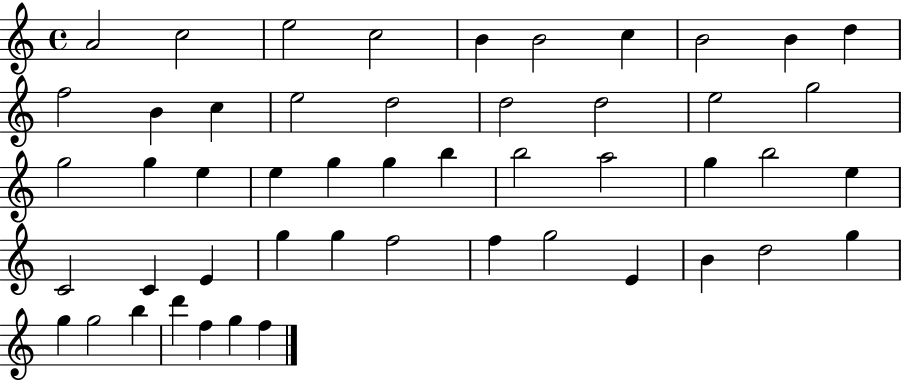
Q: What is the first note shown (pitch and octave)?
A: A4